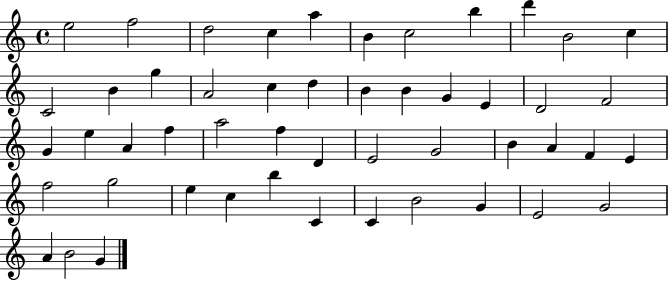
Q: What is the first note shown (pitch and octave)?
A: E5